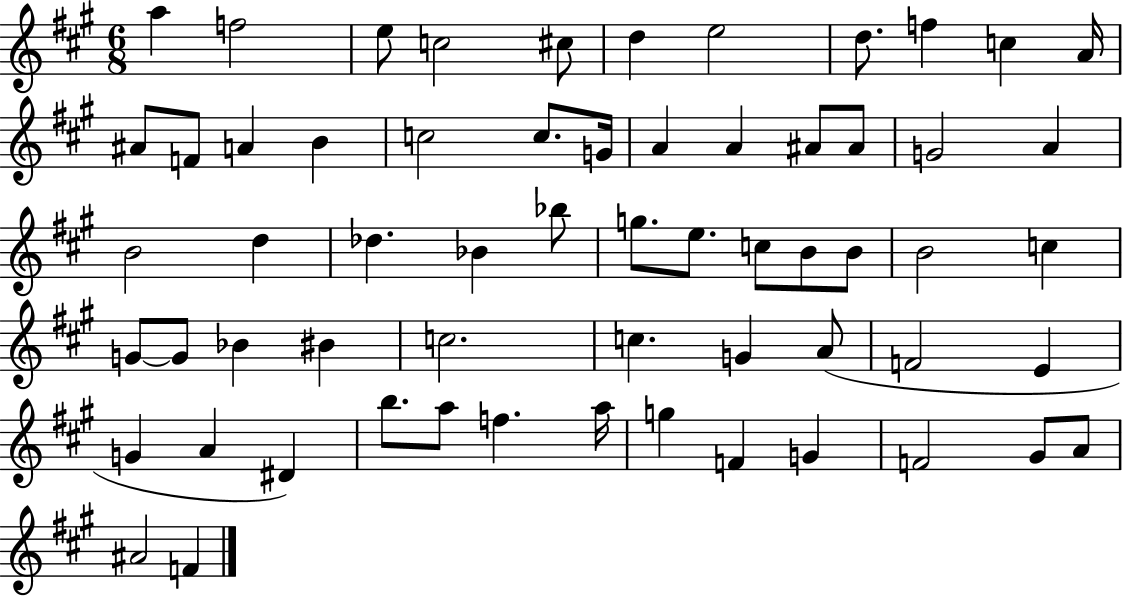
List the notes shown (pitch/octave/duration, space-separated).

A5/q F5/h E5/e C5/h C#5/e D5/q E5/h D5/e. F5/q C5/q A4/s A#4/e F4/e A4/q B4/q C5/h C5/e. G4/s A4/q A4/q A#4/e A#4/e G4/h A4/q B4/h D5/q Db5/q. Bb4/q Bb5/e G5/e. E5/e. C5/e B4/e B4/e B4/h C5/q G4/e G4/e Bb4/q B#4/q C5/h. C5/q. G4/q A4/e F4/h E4/q G4/q A4/q D#4/q B5/e. A5/e F5/q. A5/s G5/q F4/q G4/q F4/h G#4/e A4/e A#4/h F4/q